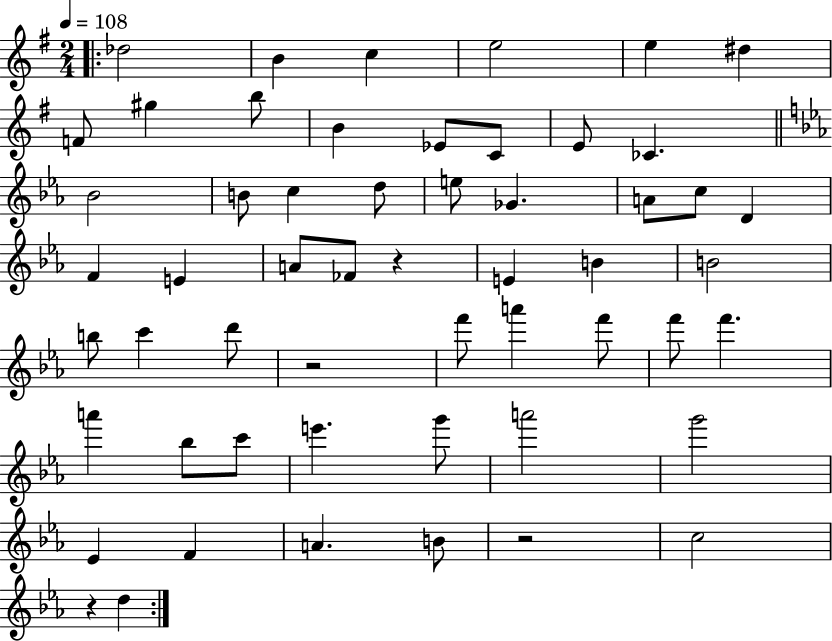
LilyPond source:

{
  \clef treble
  \numericTimeSignature
  \time 2/4
  \key g \major
  \tempo 4 = 108
  \repeat volta 2 { \bar ".|:" des''2 | b'4 c''4 | e''2 | e''4 dis''4 | \break f'8 gis''4 b''8 | b'4 ees'8 c'8 | e'8 ces'4. | \bar "||" \break \key ees \major bes'2 | b'8 c''4 d''8 | e''8 ges'4. | a'8 c''8 d'4 | \break f'4 e'4 | a'8 fes'8 r4 | e'4 b'4 | b'2 | \break b''8 c'''4 d'''8 | r2 | f'''8 a'''4 f'''8 | f'''8 f'''4. | \break a'''4 bes''8 c'''8 | e'''4. g'''8 | a'''2 | g'''2 | \break ees'4 f'4 | a'4. b'8 | r2 | c''2 | \break r4 d''4 | }
}